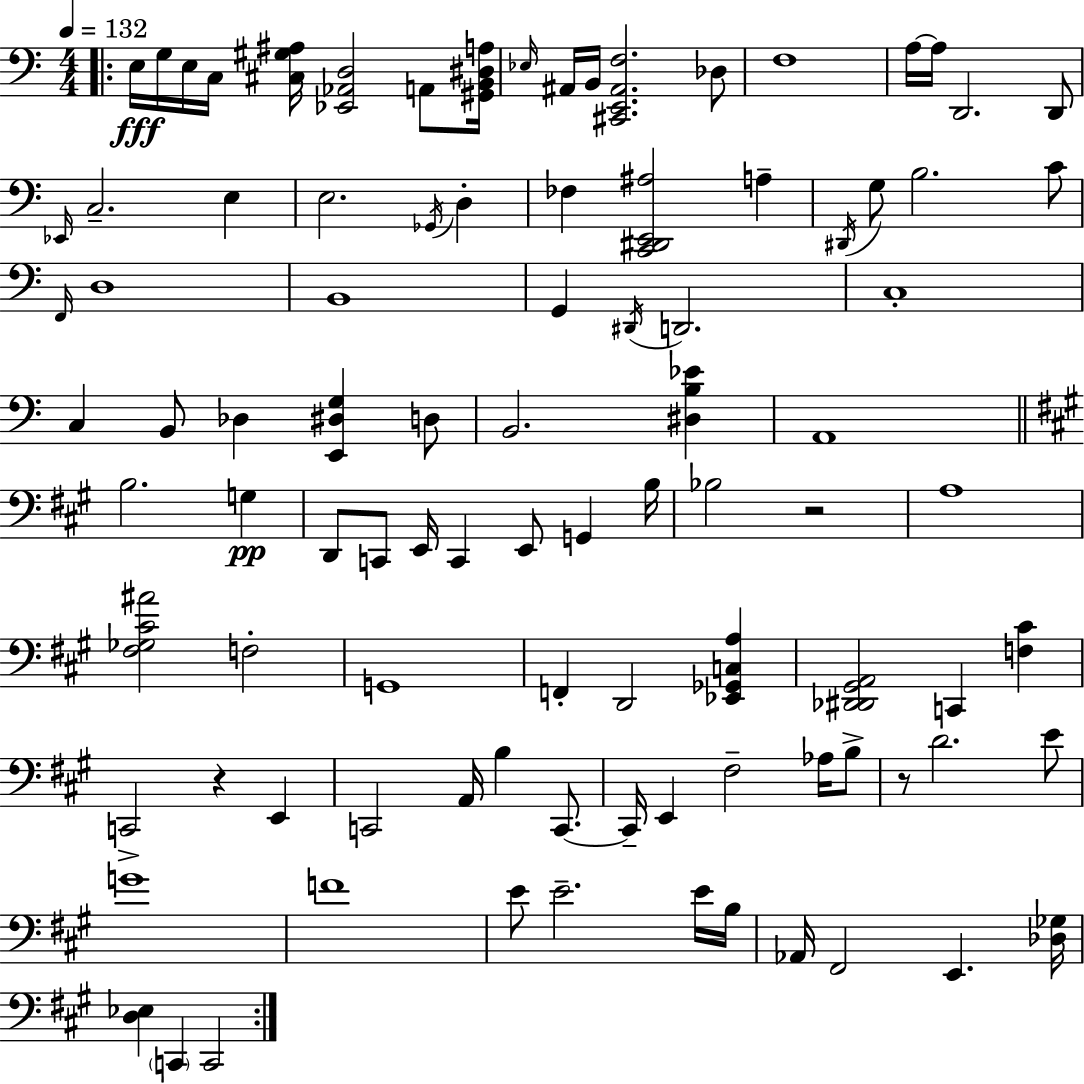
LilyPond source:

{
  \clef bass
  \numericTimeSignature
  \time 4/4
  \key c \major
  \tempo 4 = 132
  \repeat volta 2 { \bar ".|:" e16\fff g16 e16 c16 <cis gis ais>16 <ees, aes, d>2 a,8 <gis, b, dis a>16 | \grace { ees16 } ais,16 b,16 <cis, e, ais, f>2. des8 | f1 | a16~ a16 d,2. d,8 | \break \grace { ees,16 } c2.-- e4 | e2. \acciaccatura { ges,16 } d4-. | fes4 <c, dis, e, ais>2 a4-- | \acciaccatura { dis,16 } g8 b2. c'8 | \break \grace { f,16 } d1 | b,1 | g,4 \acciaccatura { dis,16 } d,2. | c1-. | \break c4 b,8 des4 <e, dis g>4 d8 | b,2. <dis b ees'>4 | a,1 | \bar "||" \break \key a \major b2. g4\pp | d,8 c,8 e,16 c,4 e,8 g,4 b16 | bes2 r2 | a1 | \break <fis ges cis' ais'>2 f2-. | g,1 | f,4-. d,2 <ees, ges, c a>4 | <dis, des, gis, a,>2 c,4 <f cis'>4 | \break c,2-> r4 e,4 | c,2 a,16 b4 c,8.~ | c,16-- e,4 fis2-- aes16 b8-> | r8 d'2. e'8 | \break g'1 | f'1 | e'8 e'2.-- e'16 b16 | aes,16 fis,2 e,4. <des ges>16 | \break <d ees>4 \parenthesize c,4 c,2 | }
}